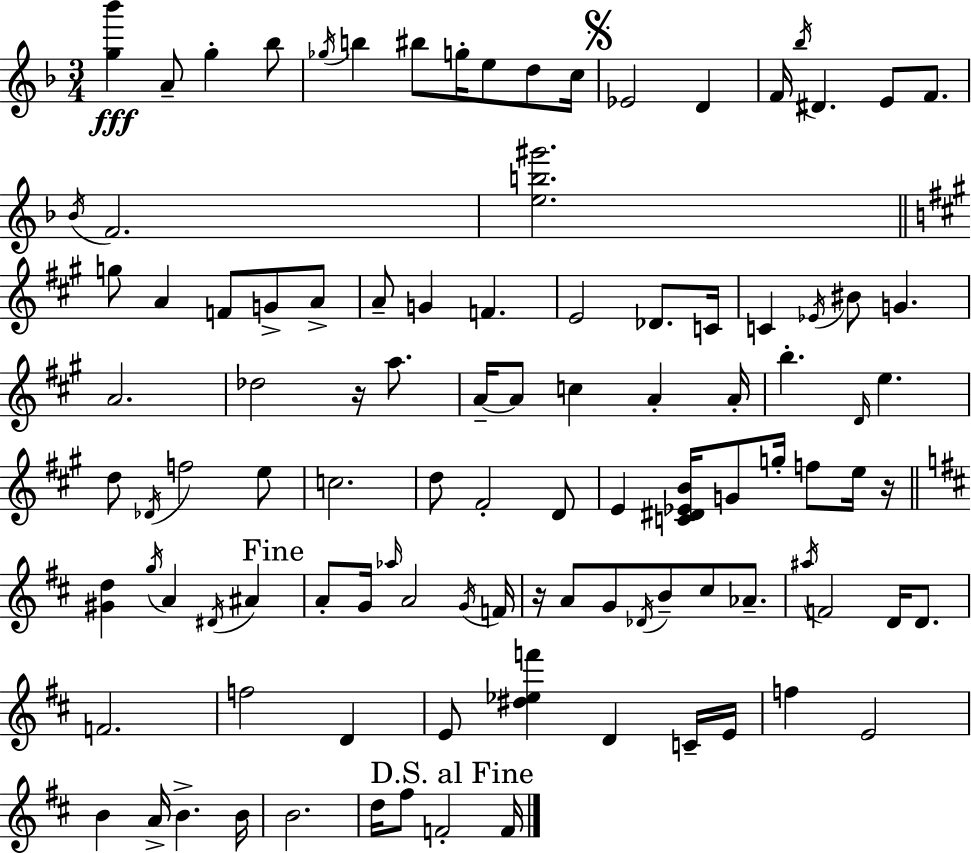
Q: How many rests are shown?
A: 3